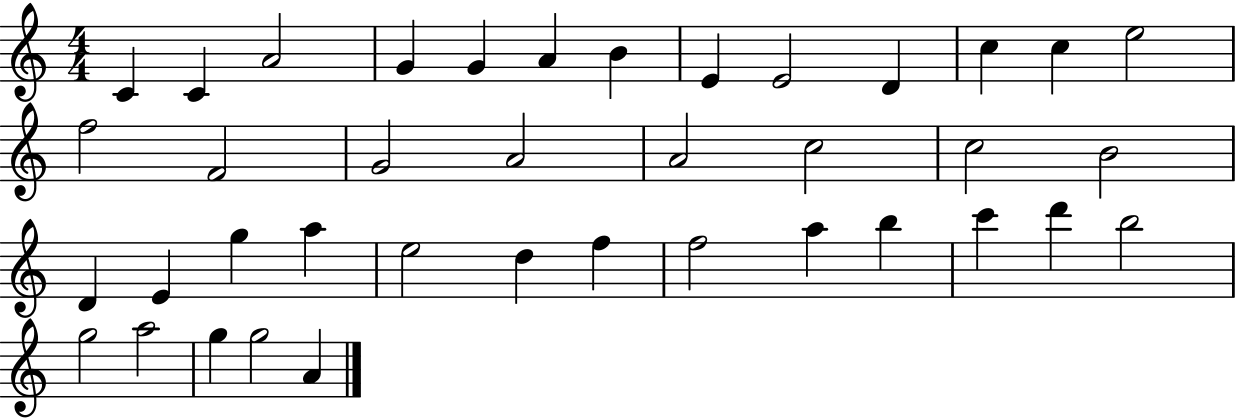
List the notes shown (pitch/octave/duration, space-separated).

C4/q C4/q A4/h G4/q G4/q A4/q B4/q E4/q E4/h D4/q C5/q C5/q E5/h F5/h F4/h G4/h A4/h A4/h C5/h C5/h B4/h D4/q E4/q G5/q A5/q E5/h D5/q F5/q F5/h A5/q B5/q C6/q D6/q B5/h G5/h A5/h G5/q G5/h A4/q